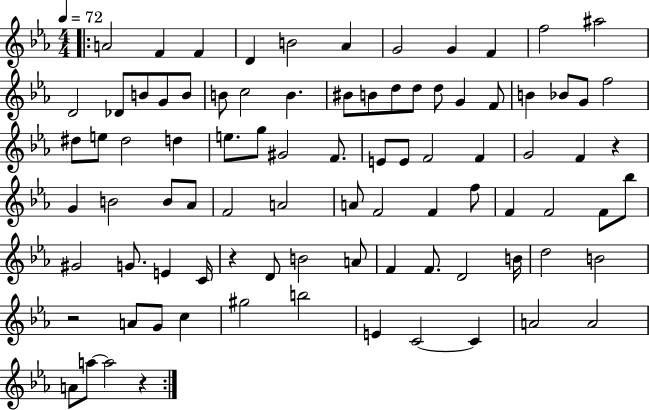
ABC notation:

X:1
T:
M:4/4
L:1/8
Q:1/4=72
K:Eb
|: =A4 F2 F2 | D2 =B4 A2 | G4 G2 F2 | f4 ^a4 |
D4 _D =B G =B | =B c4 =B3 | ^B =B d d d G2 F | =B2 _B G f4 |
^d =e ^d4 =d2 | =e3/2 g ^G4 F3/2 | =E =E F4 F2 | G4 F2 z2 |
G2 =B4 =B A | F4 =A4 | =A F4 F2 f | F2 F4 F b |
^G4 =G3/2 =E2 C/2 | z2 D =B4 =A | F2 F3/2 D4 =B/2 | d4 =B4 |
z4 =A G c2 | ^g4 =b4 | =E2 C4- C2 | =A4 =A4 |
=A =a- =a4 z2 :|